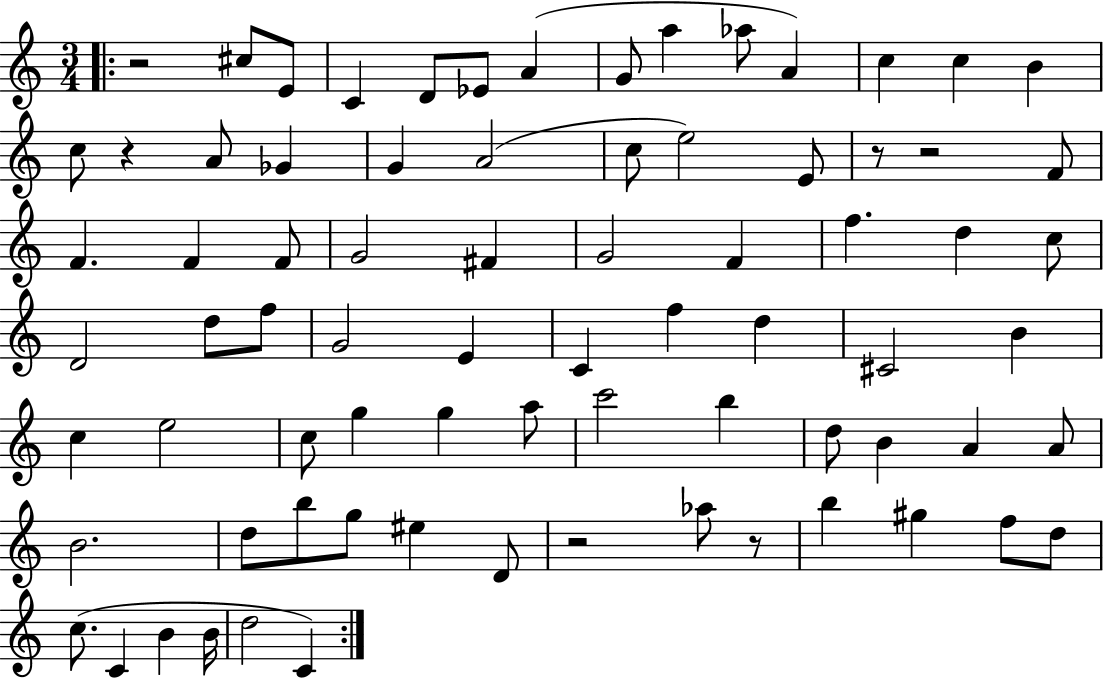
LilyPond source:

{
  \clef treble
  \numericTimeSignature
  \time 3/4
  \key c \major
  \repeat volta 2 { \bar ".|:" r2 cis''8 e'8 | c'4 d'8 ees'8 a'4( | g'8 a''4 aes''8 a'4) | c''4 c''4 b'4 | \break c''8 r4 a'8 ges'4 | g'4 a'2( | c''8 e''2) e'8 | r8 r2 f'8 | \break f'4. f'4 f'8 | g'2 fis'4 | g'2 f'4 | f''4. d''4 c''8 | \break d'2 d''8 f''8 | g'2 e'4 | c'4 f''4 d''4 | cis'2 b'4 | \break c''4 e''2 | c''8 g''4 g''4 a''8 | c'''2 b''4 | d''8 b'4 a'4 a'8 | \break b'2. | d''8 b''8 g''8 eis''4 d'8 | r2 aes''8 r8 | b''4 gis''4 f''8 d''8 | \break c''8.( c'4 b'4 b'16 | d''2 c'4) | }
}